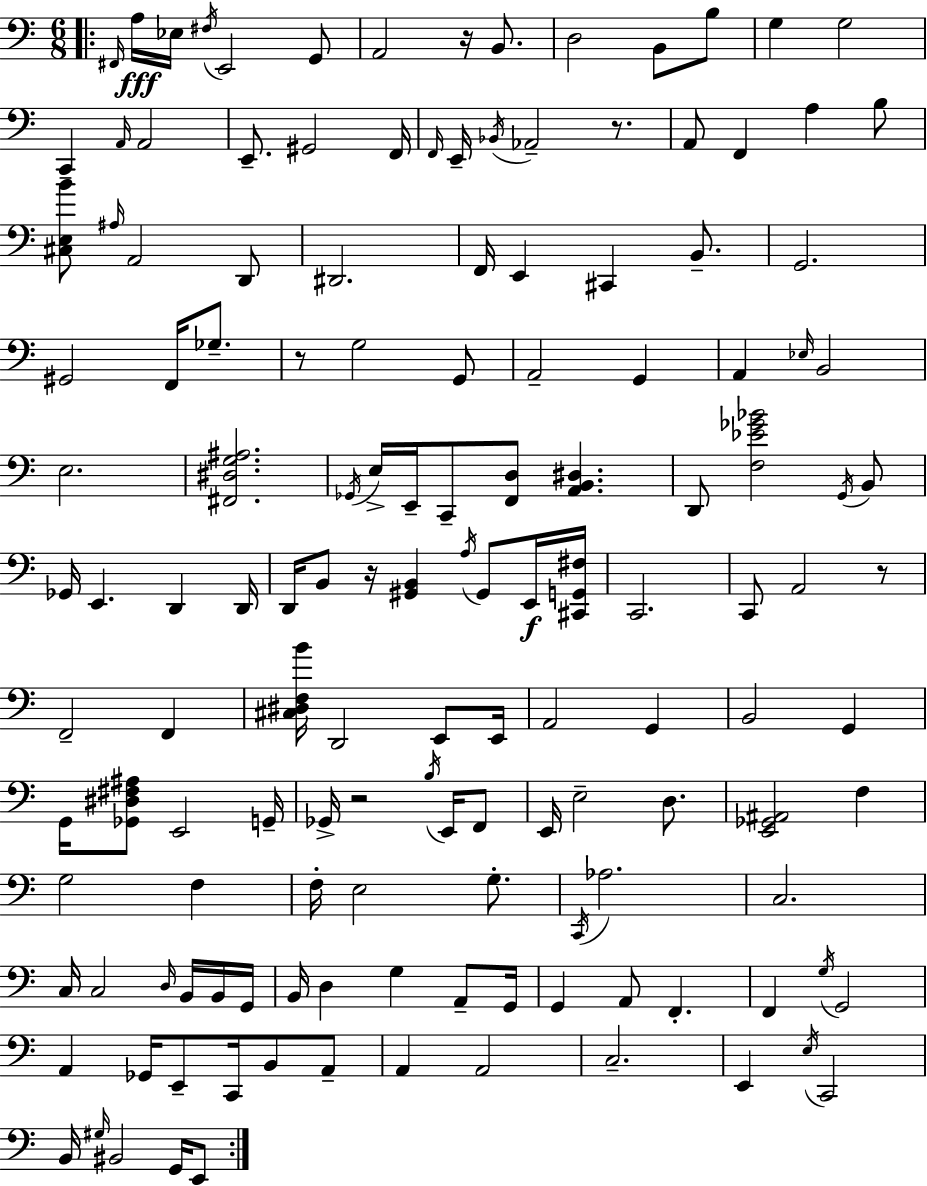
{
  \clef bass
  \numericTimeSignature
  \time 6/8
  \key c \major
  \repeat volta 2 { \bar ".|:" \grace { fis,16 }\fff a16 ees16 \acciaccatura { fis16 } e,2 g,8 | a,2 r16 b,8. | d2 b,8 b8 | g4 g2 | \break c,4-- \grace { a,16 } a,2 | e,8.-- gis,2 f,16 | \grace { f,16 } e,16-- \acciaccatura { bes,16 } aes,2-- r8. | a,8 f,4 a4 b8 | \break <cis e b'>8 \grace { ais16 } a,2 d,8 | dis,2. | f,16 e,4 cis,4 b,8.-- | g,2. | \break gis,2 f,16 ges8.-- | r8 g2 g,8 | a,2-- g,4 | a,4 \grace { ees16 } b,2 | \break e2. | <fis, dis g ais>2. | \acciaccatura { ges,16 } e16-> e,16-- c,8-- <f, d>8 <a, b, dis>4. | d,8 <f ees' ges' bes'>2 \acciaccatura { g,16 } b,8 | \break ges,16 e,4. d,4 d,16 | d,16 b,8 r16 <gis, b,>4 \acciaccatura { a16 } gis,8 e,16\f <cis, g, fis>16 | c,2. | c,8 a,2 r8 | \break f,2-- f,4 | <cis dis f b'>16 d,2 e,8 e,16 | a,2 g,4 | b,2 g,4 | \break g,16 <ges, dis fis ais>8 e,2 g,16-- | ges,16-> r2 \acciaccatura { b16 } e,16 f,8 | e,16 e2-- d8. | <e, ges, ais,>2 f4 | \break g2 f4 | f16-. e2 g8.-. | \acciaccatura { c,16 } aes2. | c2. | \break c16 c2 \grace { d16 } b,16 b,16 g,16 | b,16 d4 g4 a,8-- g,16 | g,4 a,8 f,4.-. | f,4 \acciaccatura { g16 } g,2 | \break a,4 ges,16 e,8-- c,16 b,8 a,8-- | a,4 a,2 | c2.-- | e,4 \acciaccatura { e16 } c,2 | \break b,16 \grace { gis16 } bis,2 g,16 e,8 | }
}